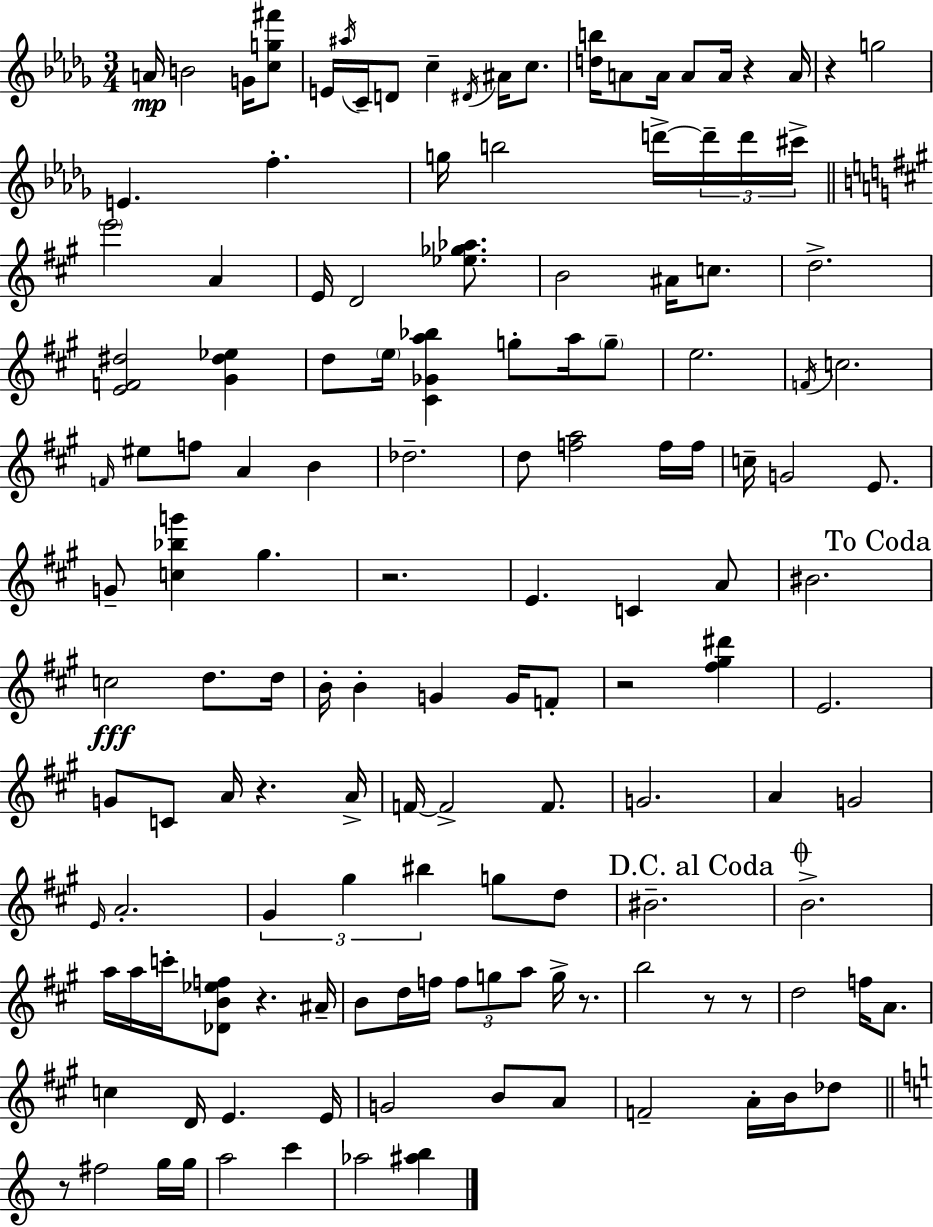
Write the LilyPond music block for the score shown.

{
  \clef treble
  \numericTimeSignature
  \time 3/4
  \key bes \minor
  a'16\mp b'2 g'16 <c'' g'' fis'''>8 | e'16 \acciaccatura { ais''16 } c'16-- d'8 c''4-- \acciaccatura { dis'16 } ais'16 c''8. | <d'' b''>16 a'8 a'16 a'8 a'16 r4 a'16 | r4 g''2 | \break e'4. f''4.-. | g''16 b''2 d'''16->~ \tuplet 3/2 { d'''16-- d'''16 cis'''16-> } | \bar "||" \break \key a \major \parenthesize e'''2 a'4 | e'16 d'2 <ees'' ges'' aes''>8. | b'2 ais'16 c''8. | d''2.-> | \break <e' f' dis''>2 <gis' dis'' ees''>4 | d''8 \parenthesize e''16 <cis' ges' a'' bes''>4 g''8-. a''16 \parenthesize g''8-- | e''2. | \acciaccatura { f'16 } c''2. | \break \grace { f'16 } eis''8 f''8 a'4 b'4 | des''2.-- | d''8 <f'' a''>2 f''16 f''16 | c''16-- g'2 e'8. | \break g'8-- <c'' bes'' g'''>4 gis''4. | r2. | e'4. c'4 a'8 | bis'2. | \break \once \override Score.RehearsalMark.break-visibility = #begin-of-line-invisible \once \override Score.RehearsalMark.self-alignment-X = #RIGHT \mark "To Coda" c''2\fff d''8. d''16 | b'16-. b'4-. g'4 g'16 f'8-. | r2 <fis'' gis'' dis'''>4 | e'2. | \break g'8 c'8 a'16 r4. a'16-> | f'16~ f'2-> f'8. | g'2. | a'4 g'2 | \break \grace { e'16 } a'2.-. | \tuplet 3/2 { gis'4 gis''4 bis''4 } g''8 d''8 | bis'2.-- | \once \override Score.RehearsalMark.break-visibility = #begin-of-line-invisible \once \override Score.RehearsalMark.self-alignment-X = #RIGHT \mark "D.C. al Coda" <>^\markup { \musicglyph "scripts.coda" } b'2.-> | \break a''16 a''16 c'''16-. <des' b' ees'' f''>8 r4. ais'16-- | b'8 d''16 f''16 \tuplet 3/2 { f''8 g''8 a''8 } g''16-> r8. | b''2 r8 r8 | d''2 f''16 a'8. | \break c''4 d'16 e'4. e'16 | g'2 b'8 a'8 | f'2-- a'16-. b'16 des''8 | \bar "||" \break \key a \minor r8 fis''2 g''16 g''16 | a''2 c'''4 | aes''2 <ais'' b''>4 | \bar "|."
}